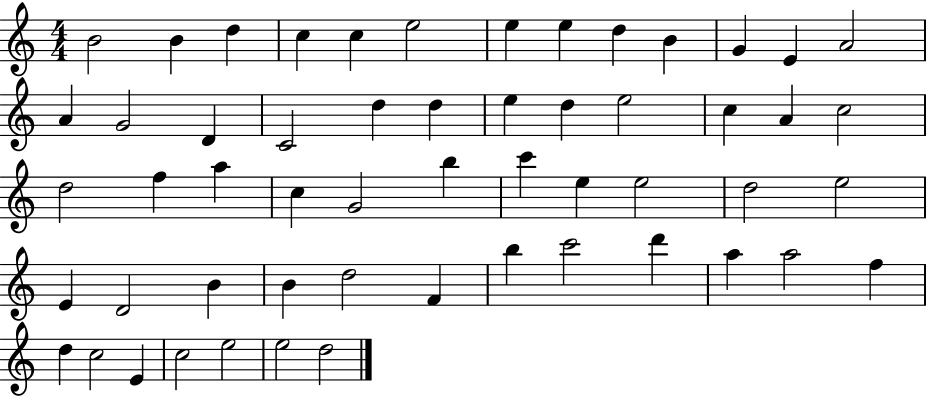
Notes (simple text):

B4/h B4/q D5/q C5/q C5/q E5/h E5/q E5/q D5/q B4/q G4/q E4/q A4/h A4/q G4/h D4/q C4/h D5/q D5/q E5/q D5/q E5/h C5/q A4/q C5/h D5/h F5/q A5/q C5/q G4/h B5/q C6/q E5/q E5/h D5/h E5/h E4/q D4/h B4/q B4/q D5/h F4/q B5/q C6/h D6/q A5/q A5/h F5/q D5/q C5/h E4/q C5/h E5/h E5/h D5/h